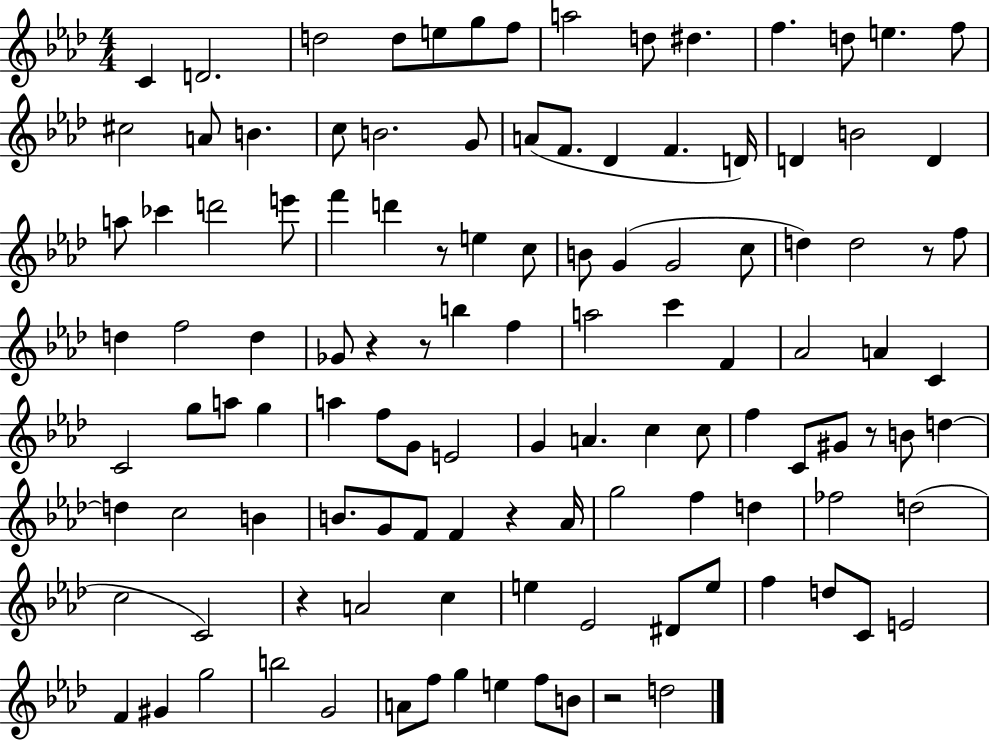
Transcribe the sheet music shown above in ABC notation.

X:1
T:
M:4/4
L:1/8
K:Ab
C2 =D6 | =d4 =d =e g f | =a4 =d ^d3 | f3 =d =e3 f |
^c4 =A =B3 | c =B6 G | (=A F3/2 D2 F3 =D/2) | =D2 =B4 =D2 |
=a _c'2 =d'4 =e' | f'2 =d'2 z =e2 c | =B (G2 G4 c | =d2) =d4 z f |
=d2 f4 =d2 | _G z2 z =b2 f2 | =a4 c'2 F2 | A4 =A2 C2 |
C4 g =a g2 | =a2 f G =E4 | G2 =A3 c2 c | f2 C ^G z =B =d2- |
=d2 c4 =B2 | =B3/2 G F F2 z2 A/2 | g4 f2 =d2 | _f4 (=d4 |
c4 C4) | z2 =A4 c2 | =e2 _E4 ^D =e | f2 =d C =E4 |
F2 ^G2 =g4 | =b4 G4 | =A f g2 =e2 f =B | z4 =d4 |]